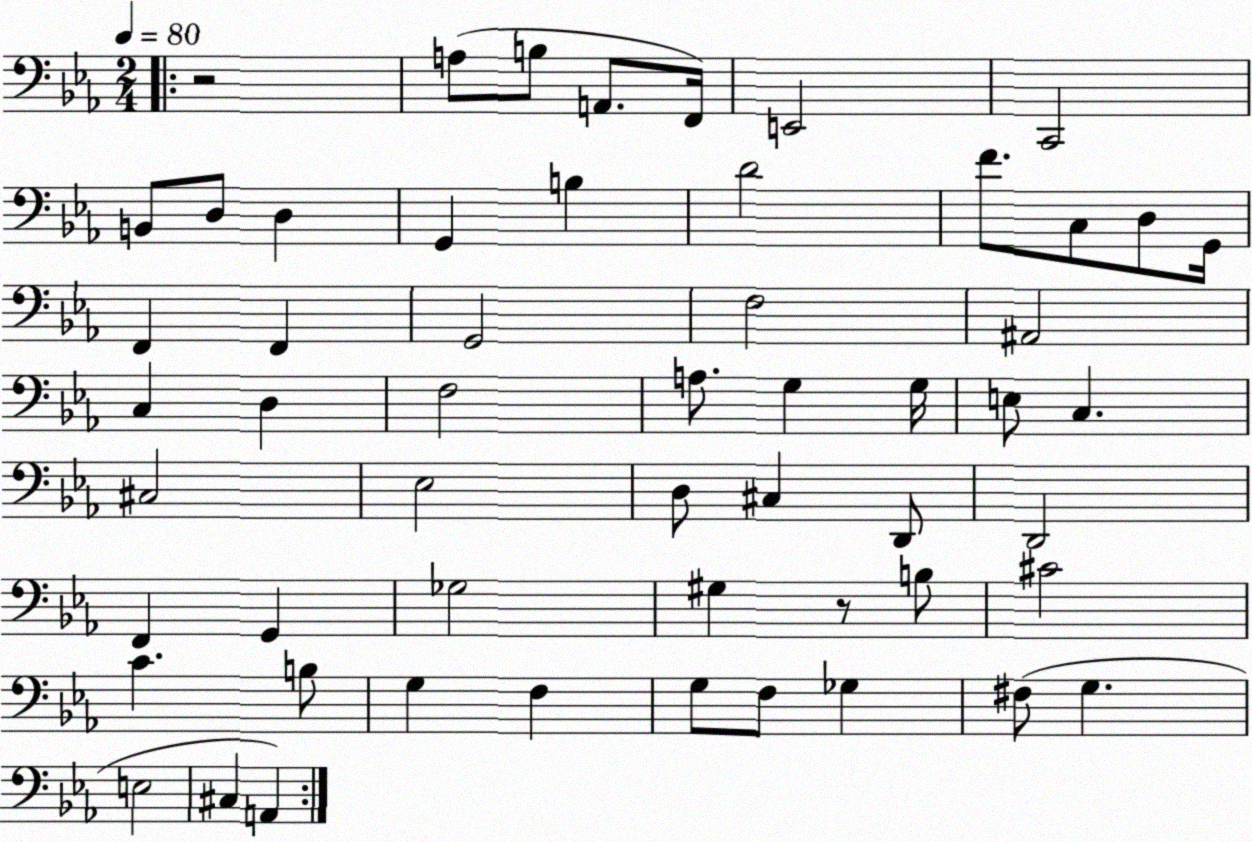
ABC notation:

X:1
T:
M:2/4
L:1/8
Q:1/4=80
K:Eb clef=bass
|: z4 | (=A, =B, =A,,3/2 F,,/2) | =E,,4 | C,,4 |
=B,, D, D,2 | G,,2 =B,2 | D4 | F3/2 C, D, G,,/2 |
F,,2 F,,2 | G,,4 | F,4 | ^A,,4 |
C,2 D,2 | F,4 | =A,3/2 G,2 G,/2 | =E, C,3 |
^C,4 | E,4 | D, ^C,2 D,, | D,,4 |
F,,2 G,,2 | _G,4 | ^G,2 z =B, | ^C4 |
C3 =B, | G,2 F,2 | G, F, _G,2 | (^F, G,3 |
=E,4 | ^C,2 =A,,2) :|